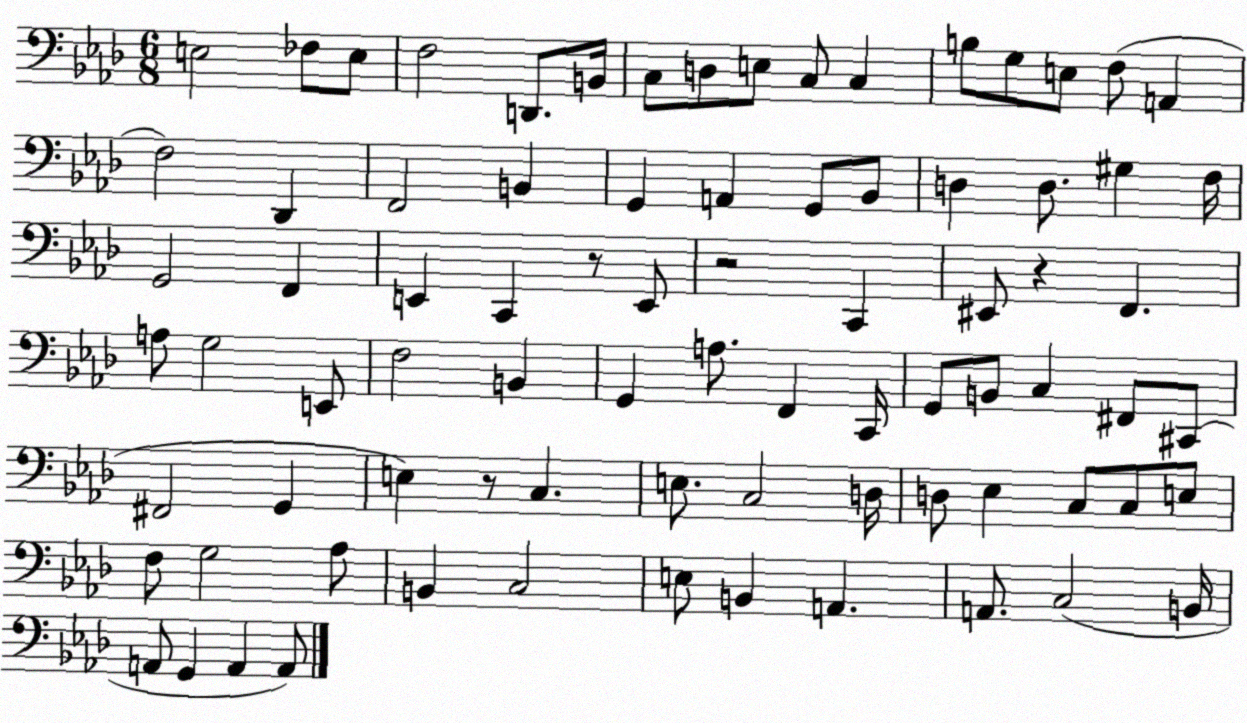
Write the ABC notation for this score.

X:1
T:
M:6/8
L:1/8
K:Ab clef=bass
=E,4 _F, =E, | F,4 =D,,3/2 =B,,/2 | C, =D, =E, C, C,2 | =B, G, =E, (F, =A,,2 |
F,4) D,,2 | F,,4 =B,,2 | G,,2 =A,,2 G,, B,, | =D,2 =D,3/2 ^G,2 F,/2 |
G,,4 F,,2 | =E,,2 C,,2 z =E,, | z4 C,,2 | ^E,, z2 F,,3 |
=A, G,4 =E,, | F,4 =B,,2 | G,,2 =A,3/2 F,,2 C,,/2 | G,, =B,, C,2 ^F,, (^C,, |
^F,,4 G,,2 | =E,2) z C,3 | =E,3/2 C,4 =D,/2 | =D, E,2 C, C, =E, |
F, G,4 A, | =B,,2 C,4 | =E, =B,,2 =A,,3 | =A,,3/2 (C,4 =B,,/2 |
=A,, G,,2 =A,,2 =A,,) |]